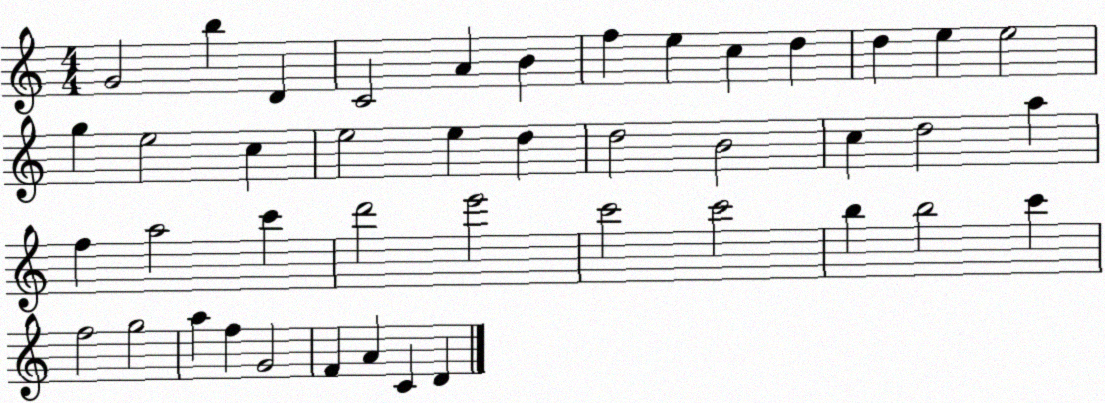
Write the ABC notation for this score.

X:1
T:
M:4/4
L:1/8
K:C
G4 b2 D2 | C4 A2 B2 | f2 e2 c2 d2 | d2 e2 e4 |
g2 e4 c2 | e4 e2 d2 | d4 B4 | c2 d4 a2 |
f2 a4 c'2 | d'4 e'4 | c'4 c'4 | b2 b4 c'2 |
f4 g4 | a2 f2 G4 | F2 A2 C2 D2 |]